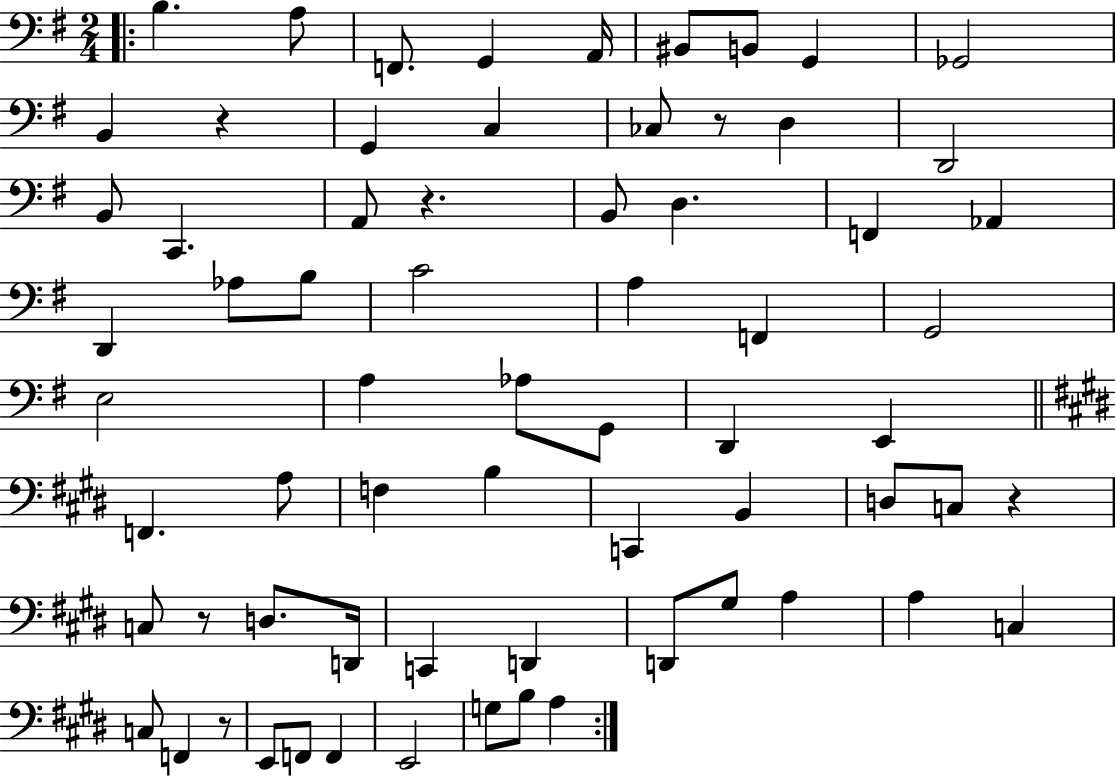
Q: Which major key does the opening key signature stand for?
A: G major